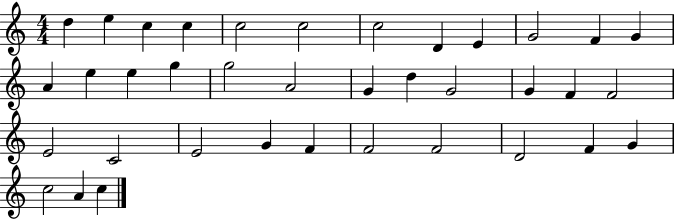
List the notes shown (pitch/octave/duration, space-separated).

D5/q E5/q C5/q C5/q C5/h C5/h C5/h D4/q E4/q G4/h F4/q G4/q A4/q E5/q E5/q G5/q G5/h A4/h G4/q D5/q G4/h G4/q F4/q F4/h E4/h C4/h E4/h G4/q F4/q F4/h F4/h D4/h F4/q G4/q C5/h A4/q C5/q